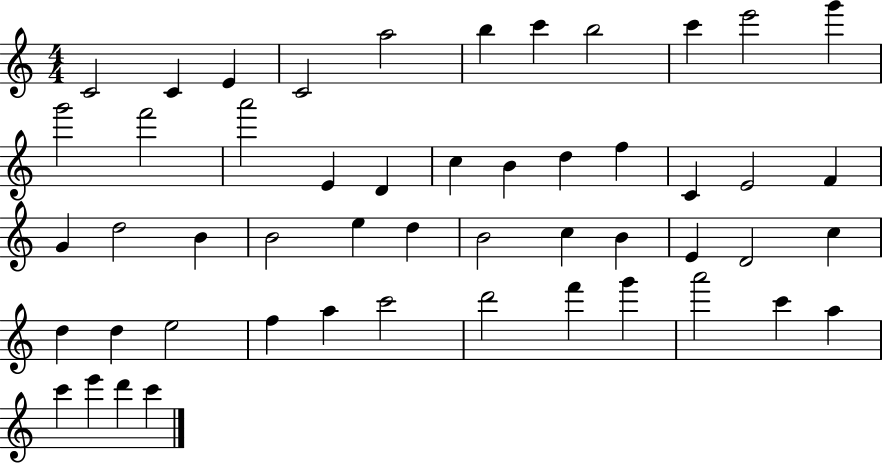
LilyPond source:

{
  \clef treble
  \numericTimeSignature
  \time 4/4
  \key c \major
  c'2 c'4 e'4 | c'2 a''2 | b''4 c'''4 b''2 | c'''4 e'''2 g'''4 | \break g'''2 f'''2 | a'''2 e'4 d'4 | c''4 b'4 d''4 f''4 | c'4 e'2 f'4 | \break g'4 d''2 b'4 | b'2 e''4 d''4 | b'2 c''4 b'4 | e'4 d'2 c''4 | \break d''4 d''4 e''2 | f''4 a''4 c'''2 | d'''2 f'''4 g'''4 | a'''2 c'''4 a''4 | \break c'''4 e'''4 d'''4 c'''4 | \bar "|."
}